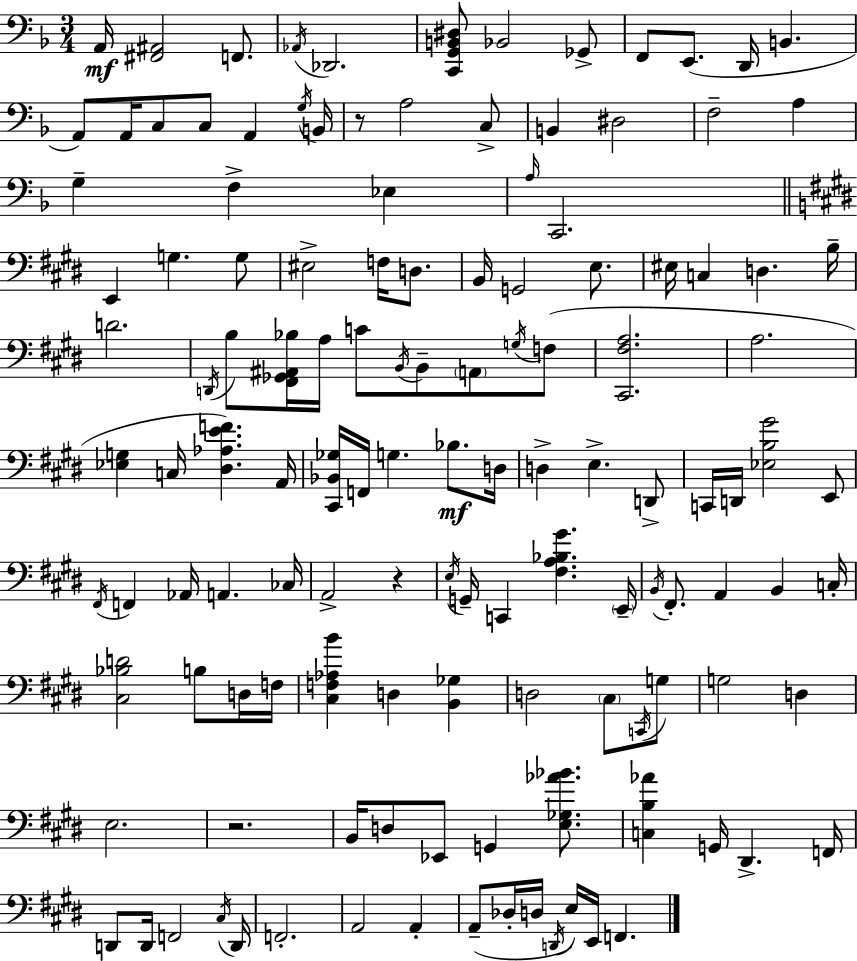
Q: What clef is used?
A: bass